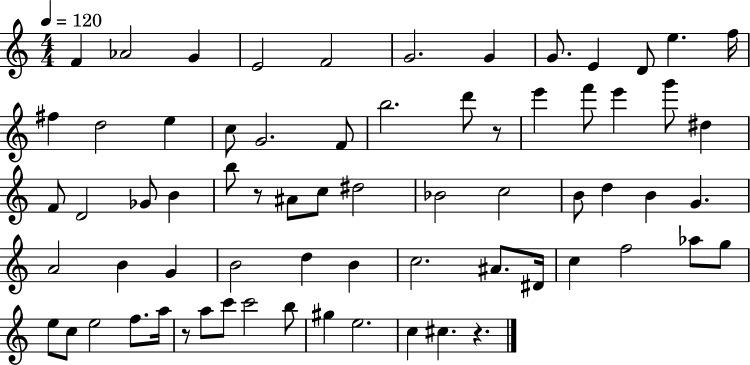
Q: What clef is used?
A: treble